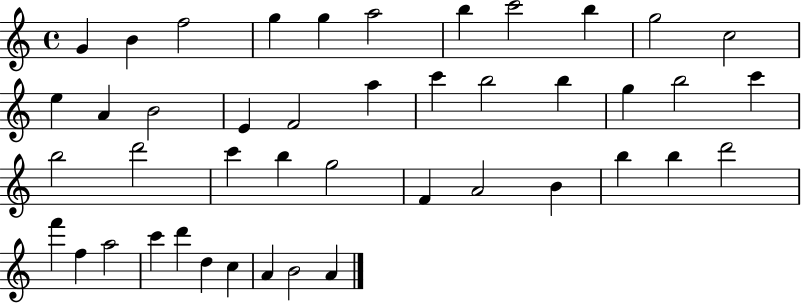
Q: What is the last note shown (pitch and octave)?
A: A4